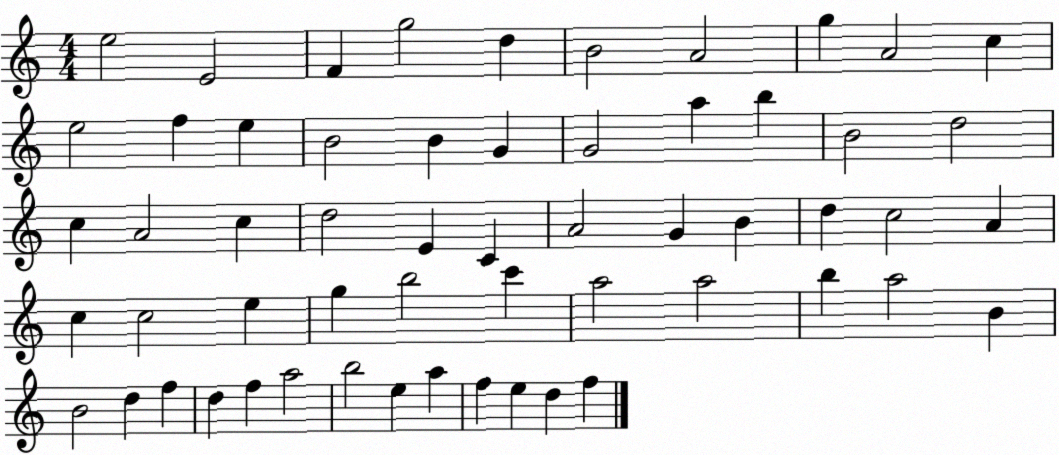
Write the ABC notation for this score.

X:1
T:
M:4/4
L:1/8
K:C
e4 E4 | F2 g4 d2 | B4 A4 | g2 A4 c2 |
e4 f2 e2 | B4 B2 G2 | G4 a2 b2 | B4 d4 |
c2 A4 c2 | d4 E2 C2 | A4 G2 B2 | d2 c4 A2 |
c2 c4 e2 | g2 b4 c'2 | a4 a4 | b2 a4 B2 |
B4 d2 f2 | d2 f2 a4 | b4 e2 a2 | f2 e2 d2 f2 |]